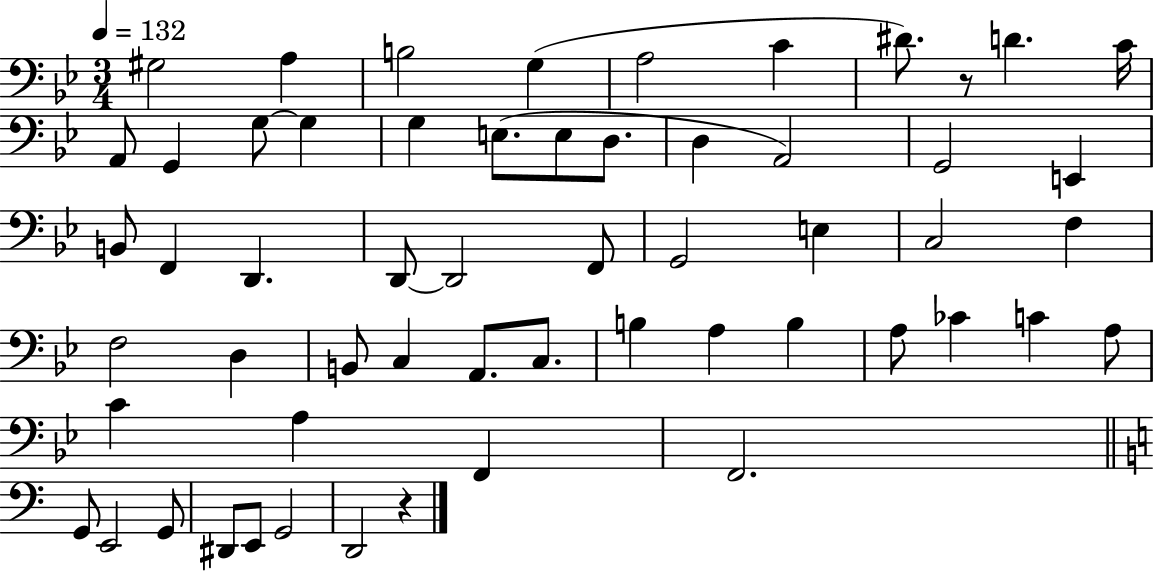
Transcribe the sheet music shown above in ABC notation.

X:1
T:
M:3/4
L:1/8
Q:1/4=132
K:Bb clef=bass
^G,4 A,2 | =B,4 (G,2 | A,4 C2 | ^D3/2) z =D3 C/2 |
A,, G,,2 G,- G,2 | G,2 (=E,3/2 =E, D,3/2 | D,2 A,,4) | G,,4 =E,,2 |
=B,, F,,2 D,,3 | D,,- D,,4 F,, | G,,4 =E,2 | C,4 F,2 |
F,4 D,2 | =B,, C,2 A,,3/2 C,3/2 | =B,2 A,2 =B,2 | A, _C2 =C2 A, |
C2 A,2 F,,2 | F,,6 ||
K:Am clef=bass
G,, E,,4 G,, | ^D,, E,, G,,4 | D,,4 z2 |]